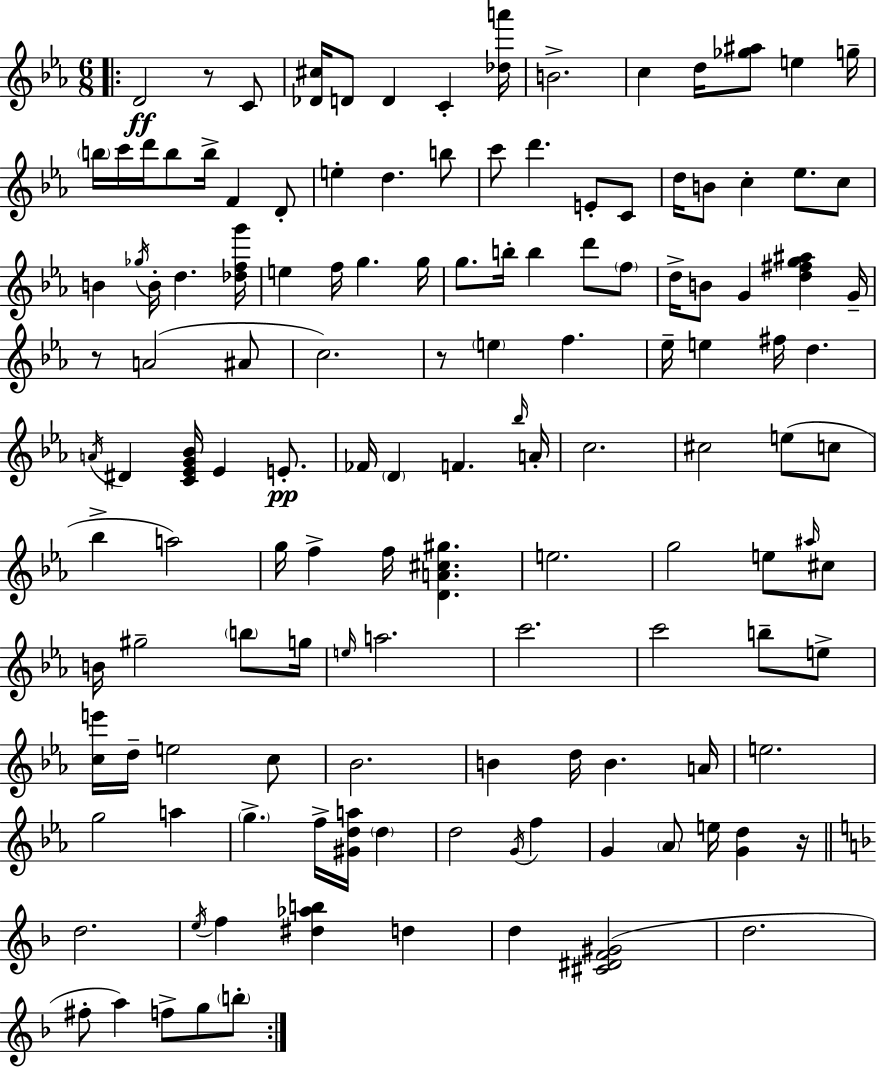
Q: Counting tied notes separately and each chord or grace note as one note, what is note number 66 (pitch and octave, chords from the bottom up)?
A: Fb4